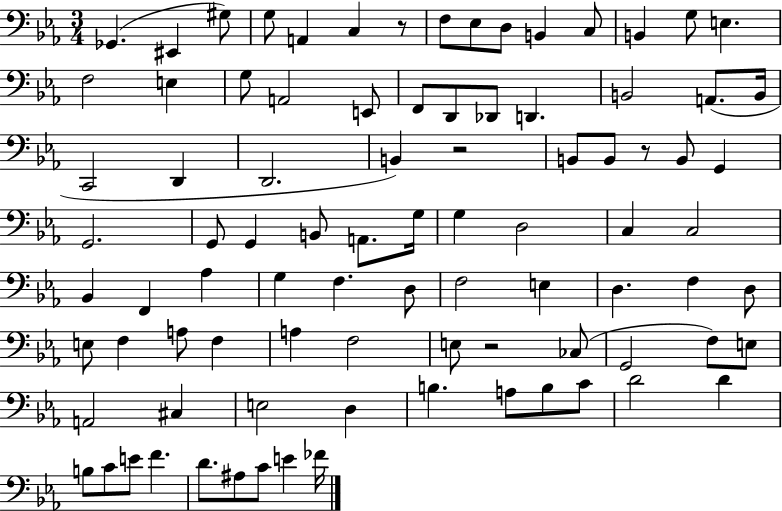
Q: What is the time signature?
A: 3/4